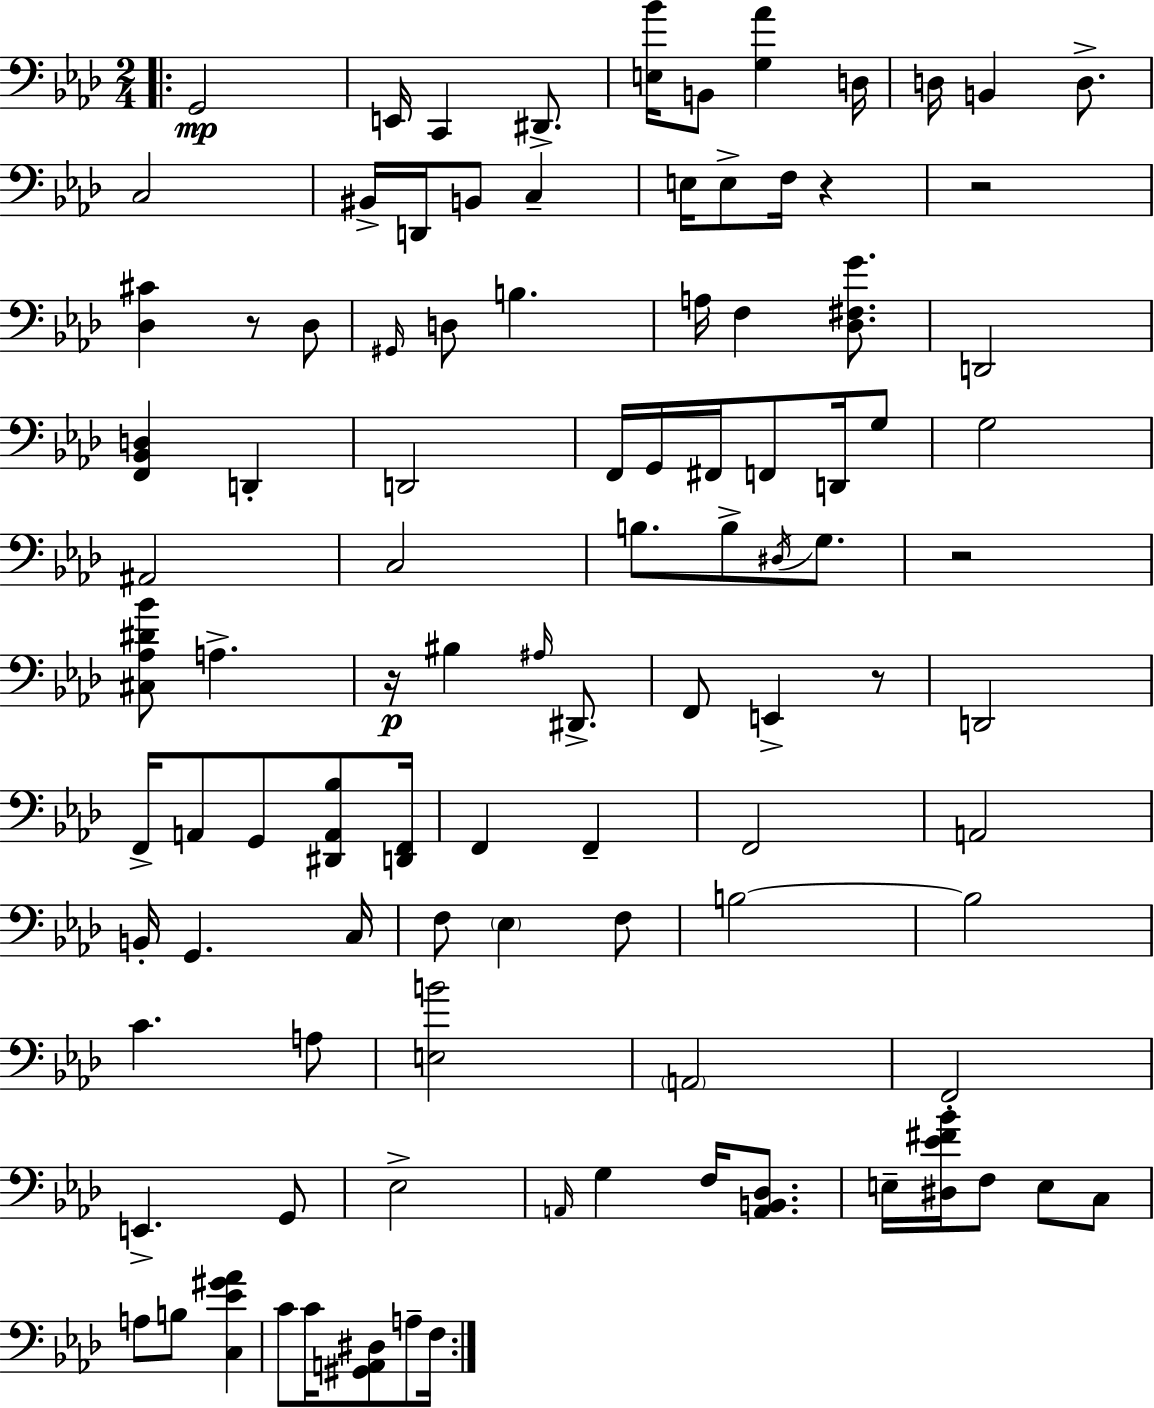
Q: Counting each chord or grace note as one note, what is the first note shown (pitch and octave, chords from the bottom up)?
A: G2